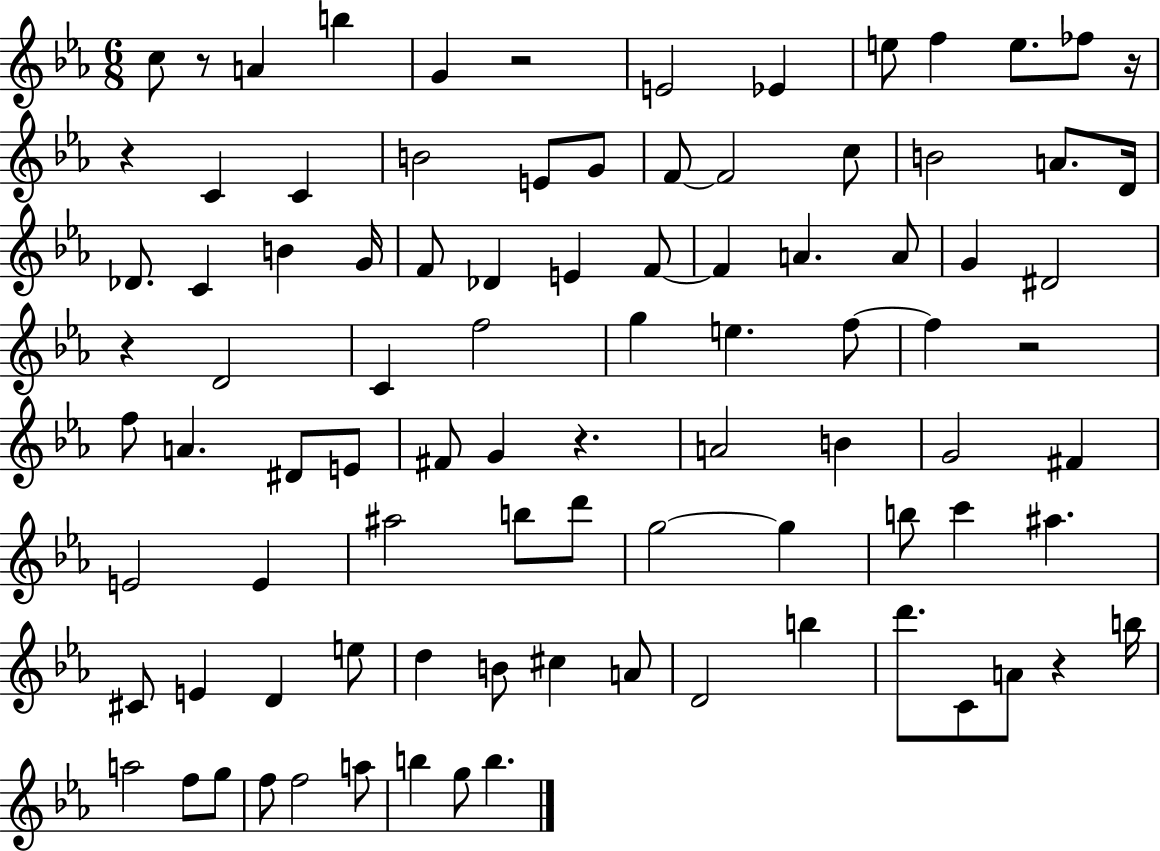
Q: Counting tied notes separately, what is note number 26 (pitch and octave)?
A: F4